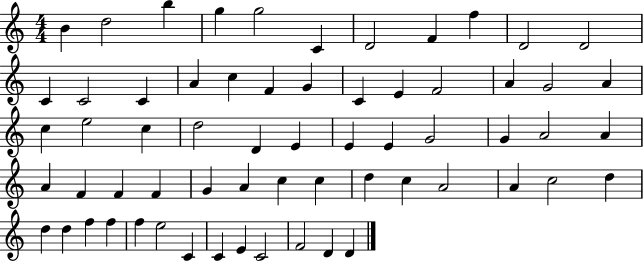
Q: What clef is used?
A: treble